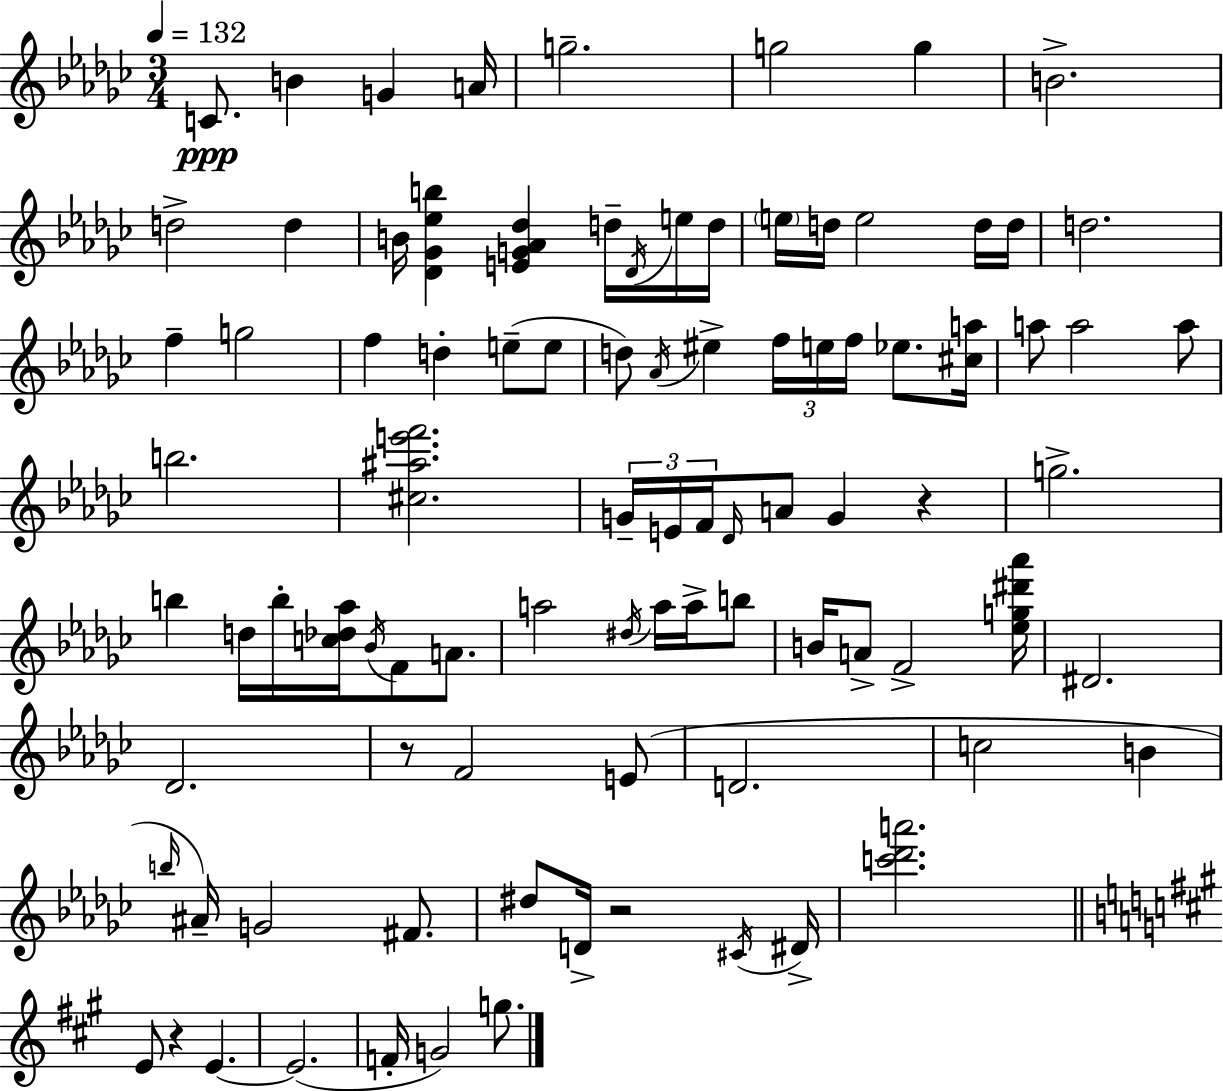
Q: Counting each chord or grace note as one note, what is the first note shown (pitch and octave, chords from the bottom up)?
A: C4